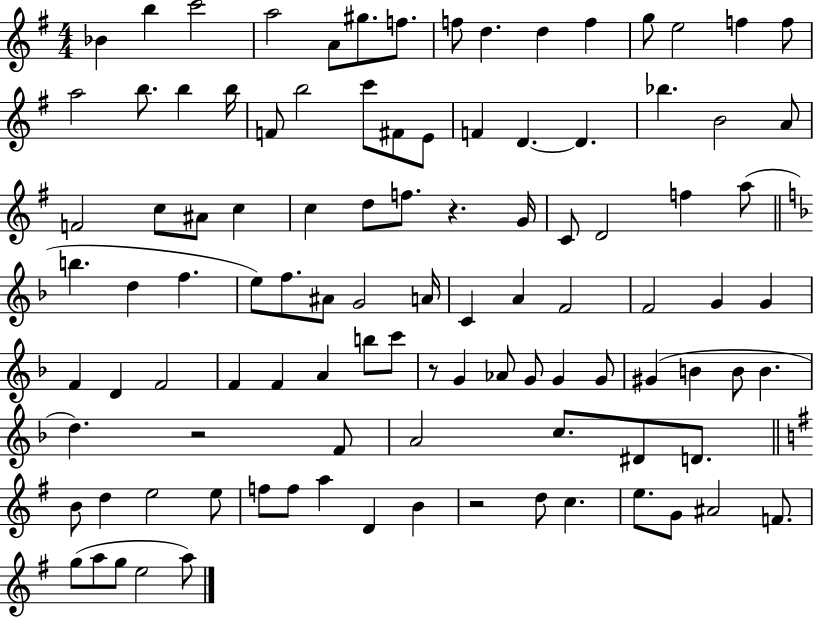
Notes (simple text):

Bb4/q B5/q C6/h A5/h A4/e G#5/e. F5/e. F5/e D5/q. D5/q F5/q G5/e E5/h F5/q F5/e A5/h B5/e. B5/q B5/s F4/e B5/h C6/e F#4/e E4/e F4/q D4/q. D4/q. Bb5/q. B4/h A4/e F4/h C5/e A#4/e C5/q C5/q D5/e F5/e. R/q. G4/s C4/e D4/h F5/q A5/e B5/q. D5/q F5/q. E5/e F5/e. A#4/e G4/h A4/s C4/q A4/q F4/h F4/h G4/q G4/q F4/q D4/q F4/h F4/q F4/q A4/q B5/e C6/e R/e G4/q Ab4/e G4/e G4/q G4/e G#4/q B4/q B4/e B4/q. D5/q. R/h F4/e A4/h C5/e. D#4/e D4/e. B4/e D5/q E5/h E5/e F5/e F5/e A5/q D4/q B4/q R/h D5/e C5/q. E5/e. G4/e A#4/h F4/e. G5/e A5/e G5/e E5/h A5/e